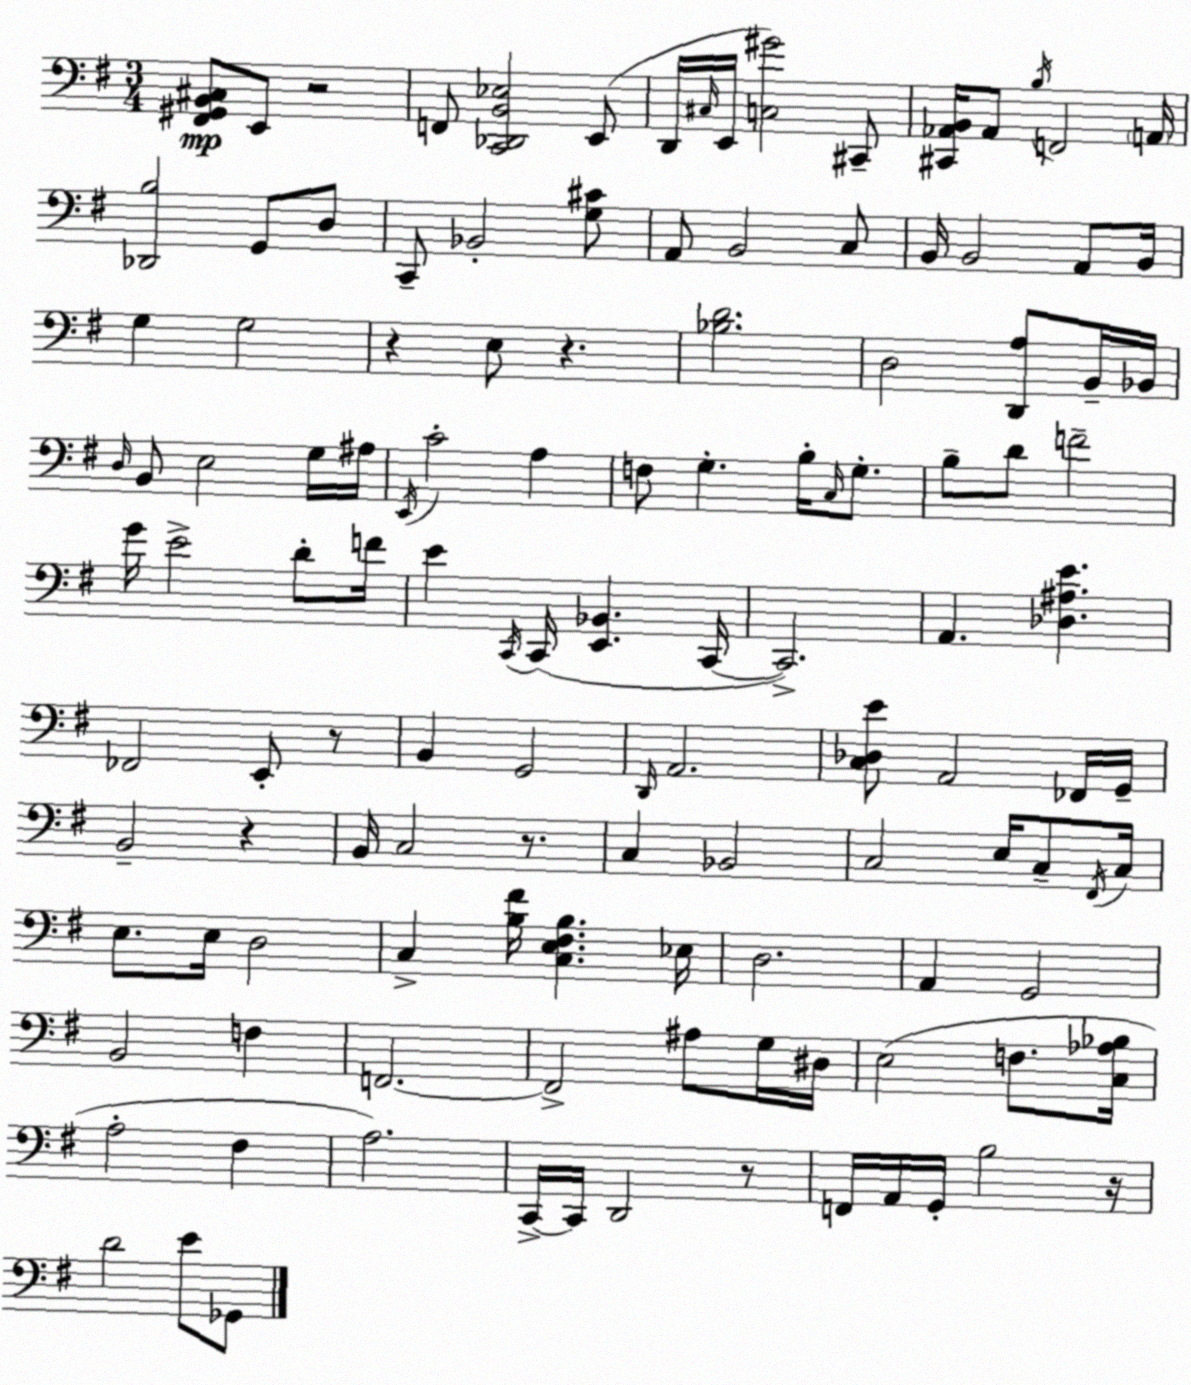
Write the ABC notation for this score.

X:1
T:
M:3/4
L:1/8
K:Em clef=bass
!mp![F,,^G,,B,,^C,] E,, z4 | =F,, [C,,_D,,B,,_E,]4 (=E,, | D,,/2 {^C,/2} E,,/2 [=C,^G]4) !tenuto!^C,, | [^C,,_A,,B,,]/2 _A,, {/B,/2} =F,,4 =A,,/2 |
[_D,,B,]4 G,, =D, | !tenuto!C,, ._B,,4 [G,^C] | A,, B,,4 C, | B,,/2 B,,4 A,, B,,/2 |
G,2 G,4 | z2 E, z3 | [_B,D]6 | D,4 [D,,A,] !tenuto!B,,/2 _B,,/2 |
{D,/2} B,, E,4 G,/2 ^A,/2 | {/E,,/2} .C4 A,2 | =F, .G,3 .B,/2 {C,/2} .G,3/2 | !tenuto!B, D !tenuto!=F4 |
G/2 !accent!E4 .D =F/2 | E2 {/C,,/2} (C,,/2 [E,,_B,,]3 C,,/2- | !accent!C,,6) | A,,3 [_D,^A,E]3 |
_F,,4 .E,, z | B,,2 G,,4 | {D,,/2} A,,6 | [C,_D,E] A,,4 _F,,/2 !tenuto!G,,/2 |
!tenuto!B,,4 z2 | B,,/2 C,4 z3/2 | C,2 _B,,4 | C,4 E,/2 !tenuto!C, {/F,,/2} C,/2 |
E,3/2 E,/2 D,4 | !accent!C,2 [B,F]/2 [C,E,F,B,]3 _E,/2 | D,6 | A,,2 G,,4 |
B,,4 =F,2 | =F,,6- | !accent!=F,,4 ^A, G,/2 ^D,/2 | (E,4 =F,3/2 [C,_A,_B,]/2 |
.A,4 F,2 | A,6) | !accent!C,,/2- C,,/2 D,,4 z | =F,,/2 A,,/2 .G,,/2 B,4 z/2 |
D4 E _G,, |]